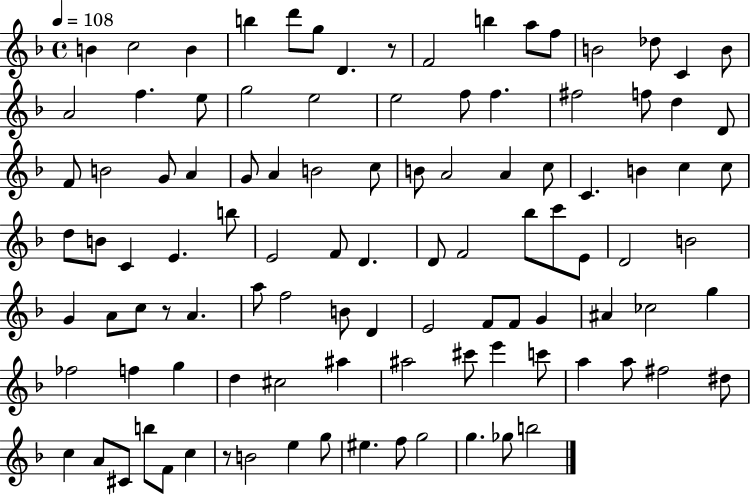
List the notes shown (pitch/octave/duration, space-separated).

B4/q C5/h B4/q B5/q D6/e G5/e D4/q. R/e F4/h B5/q A5/e F5/e B4/h Db5/e C4/q B4/e A4/h F5/q. E5/e G5/h E5/h E5/h F5/e F5/q. F#5/h F5/e D5/q D4/e F4/e B4/h G4/e A4/q G4/e A4/q B4/h C5/e B4/e A4/h A4/q C5/e C4/q. B4/q C5/q C5/e D5/e B4/e C4/q E4/q. B5/e E4/h F4/e D4/q. D4/e F4/h Bb5/e C6/e E4/e D4/h B4/h G4/q A4/e C5/e R/e A4/q. A5/e F5/h B4/e D4/q E4/h F4/e F4/e G4/q A#4/q Cb5/h G5/q Fb5/h F5/q G5/q D5/q C#5/h A#5/q A#5/h C#6/e E6/q C6/e A5/q A5/e F#5/h D#5/e C5/q A4/e C#4/e B5/e F4/e C5/q R/e B4/h E5/q G5/e E#5/q. F5/e G5/h G5/q. Gb5/e B5/h